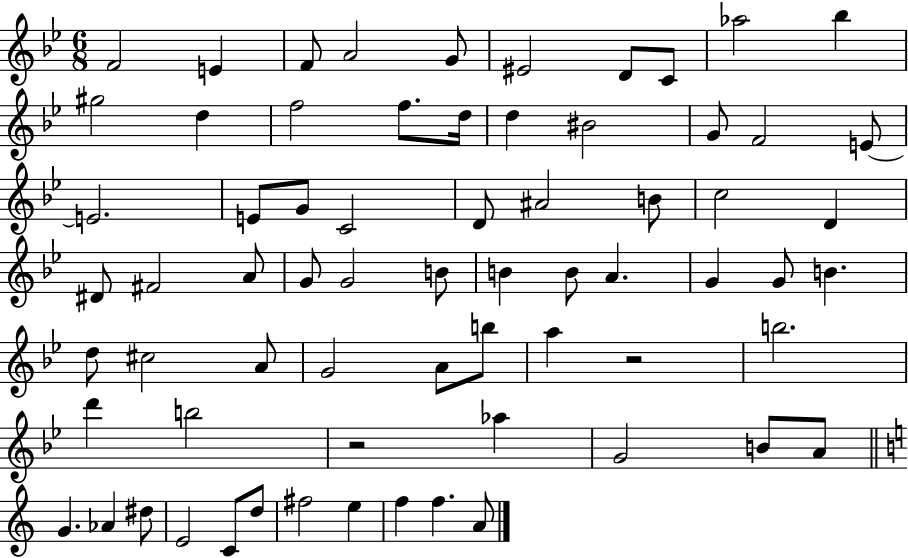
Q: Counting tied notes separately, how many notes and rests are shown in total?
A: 68